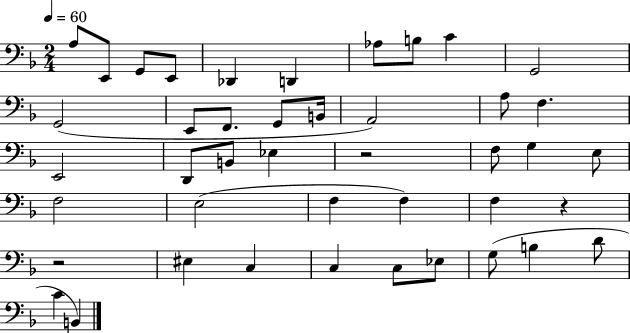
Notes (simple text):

A3/e E2/e G2/e E2/e Db2/q D2/q Ab3/e B3/e C4/q G2/h G2/h E2/e F2/e. G2/e B2/s A2/h A3/e F3/q. E2/h D2/e B2/e Eb3/q R/h F3/e G3/q E3/e F3/h E3/h F3/q F3/q F3/q R/q R/h E#3/q C3/q C3/q C3/e Eb3/e G3/e B3/q D4/e C4/q B2/q